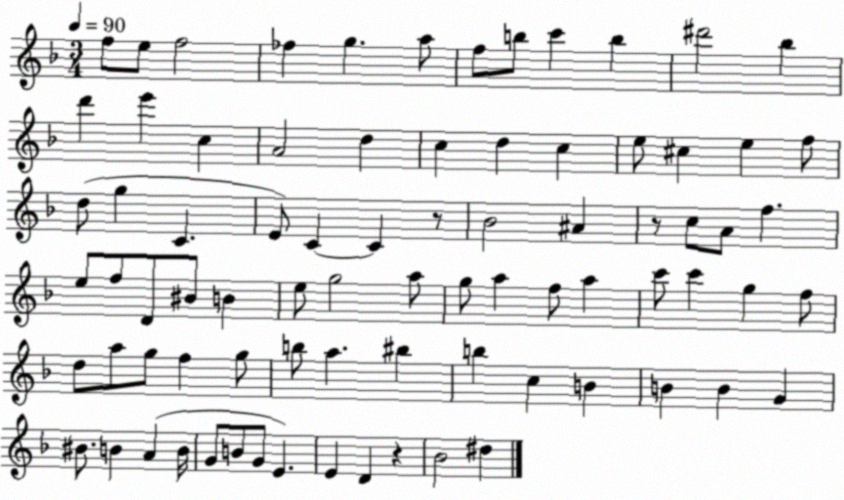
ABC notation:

X:1
T:
M:3/4
L:1/8
Q:1/4=90
K:F
f e f4 | _f2 g3 a | f =b c'2 =b2 | ^d'4 b2 |
d'2 e'2 c2 | A4 d2 | c2 d2 c2 | e ^c2 e2 f |
(d g2 C3 | E) C2- C2 z | B4 ^A2 | z c A f3 |
e f D ^B =B2 | e g4 a | g a2 f a2 | c' c'2 g2 f |
d a g f2 g | =b a3 ^b2 | =b2 c2 =B2 | =B2 =B2 G2 |
^B3/2 =B2 (A2 =B/2 | G =B G E3) | E2 D2 z2 | B4 ^d2 |]